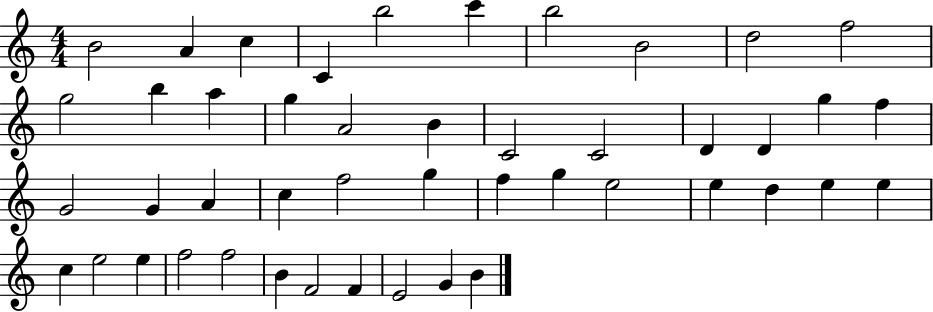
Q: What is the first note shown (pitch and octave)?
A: B4